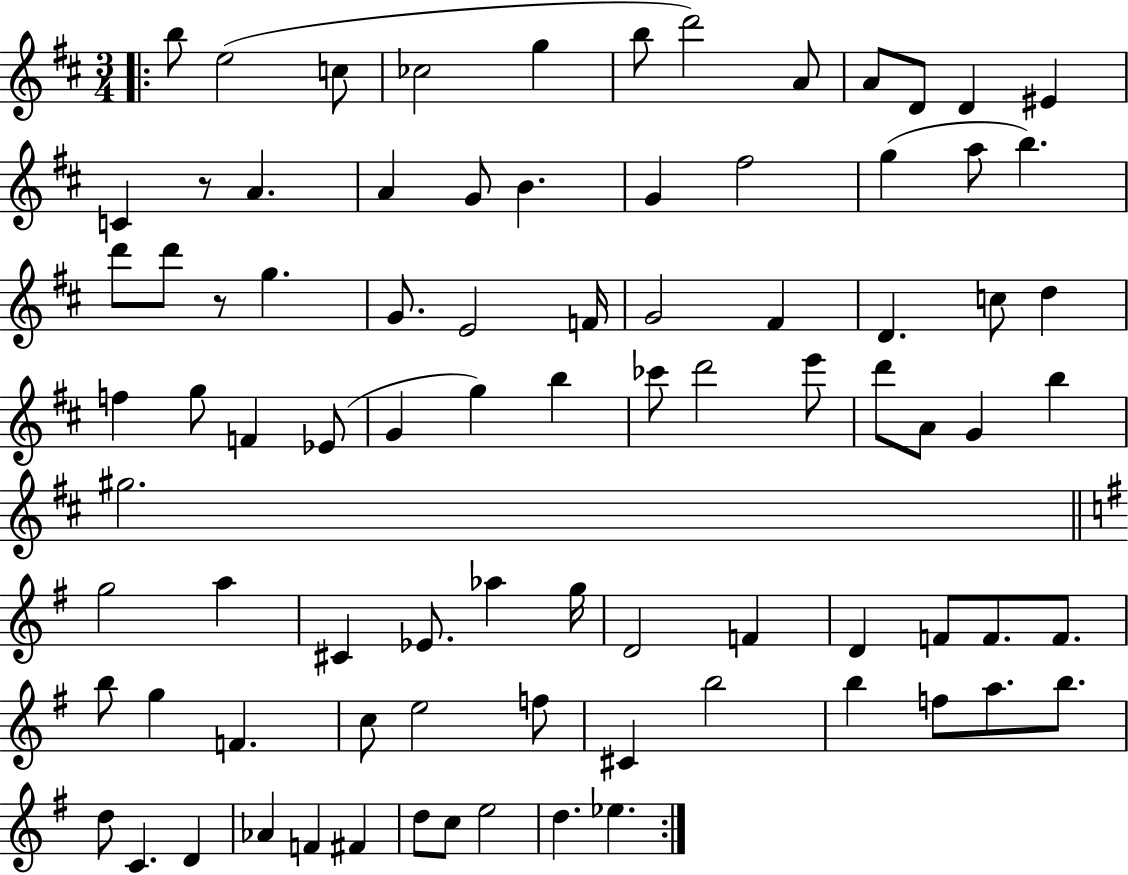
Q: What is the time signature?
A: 3/4